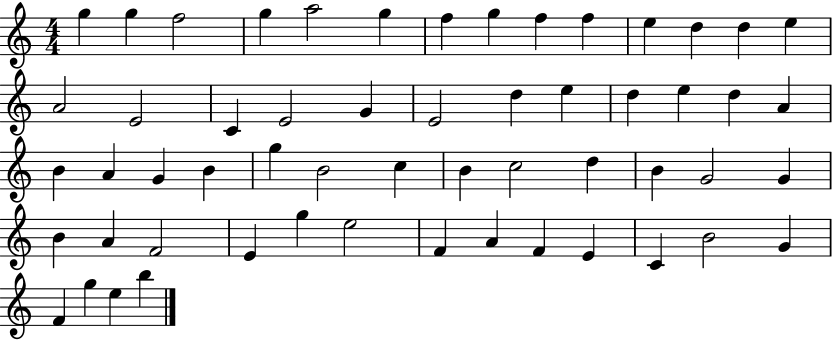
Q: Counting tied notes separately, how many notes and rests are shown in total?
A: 56